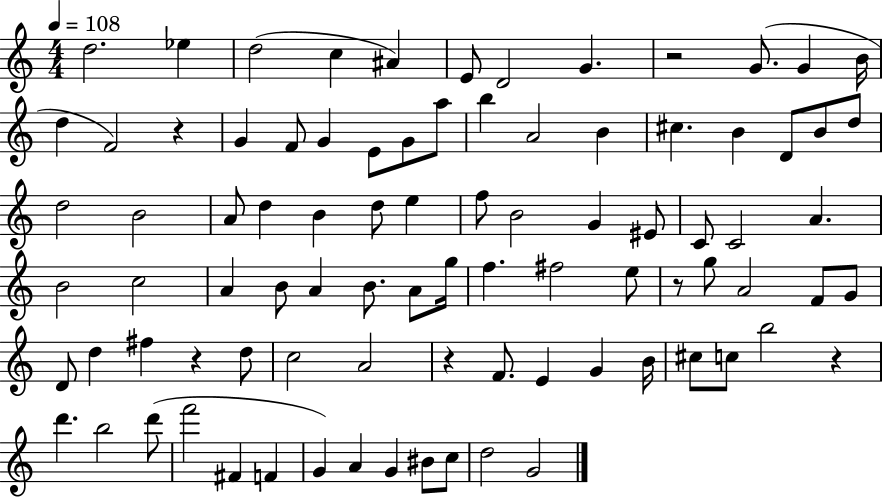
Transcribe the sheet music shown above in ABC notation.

X:1
T:
M:4/4
L:1/8
Q:1/4=108
K:C
d6 _e2 | (d4 c2 ^A2) | E D4 G3 | z4 (G3/2 G2 B/2 |
d2 F4) z2 | G2 F G2 E G a | b2 A4 B2 | ^c3 B2 D B d |
d4 B4 | A d2 B2 d e2 | f B4 G2 ^E | C C4 A3 |
B4 c4 | A2 B A2 B3/2 A g/2 | f3 ^f4 e | z g A4 F G |
D d2 ^f2 z2 d | c4 A4 | z2 F3/2 E2 G2 B/2 | ^c =c b4 z2 |
d'3 b4 (d' | f'4 ^F2 =F2 | G2) A2 G2 ^B c | d4 G4 |]